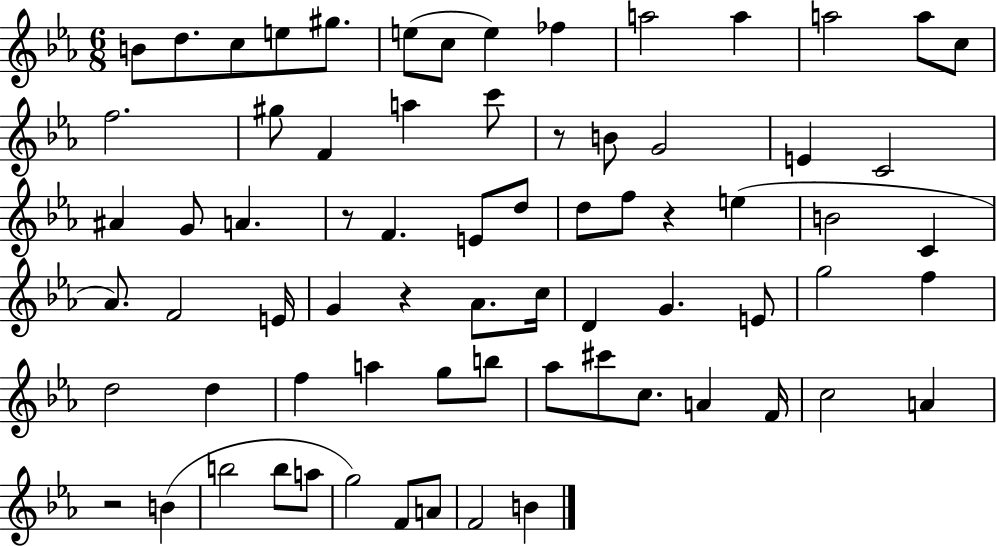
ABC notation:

X:1
T:
M:6/8
L:1/8
K:Eb
=B d3/2 c =e ^g3/2 | (=e c =e2) _f2 | =a4 =a2 | =a4 =a c |
f6 | ^g F2 =a2 c' | z =B G4 | =E2 C4 |
^A2 G =A3 | z F3 =E d | d f z2 (=e2 | =B4 C2 |
A3/2) F4 =E/2 | G2 z2 A3/2 c/2 | D2 G3 =E | g4 f2 |
d4 d2 | f2 =a2 g =b | a ^c' =c3/2 =A2 F/2 | c4 =A2 |
z4 (=B2 | =b4 =b =a | g4) F =A | F4 =B2 |]